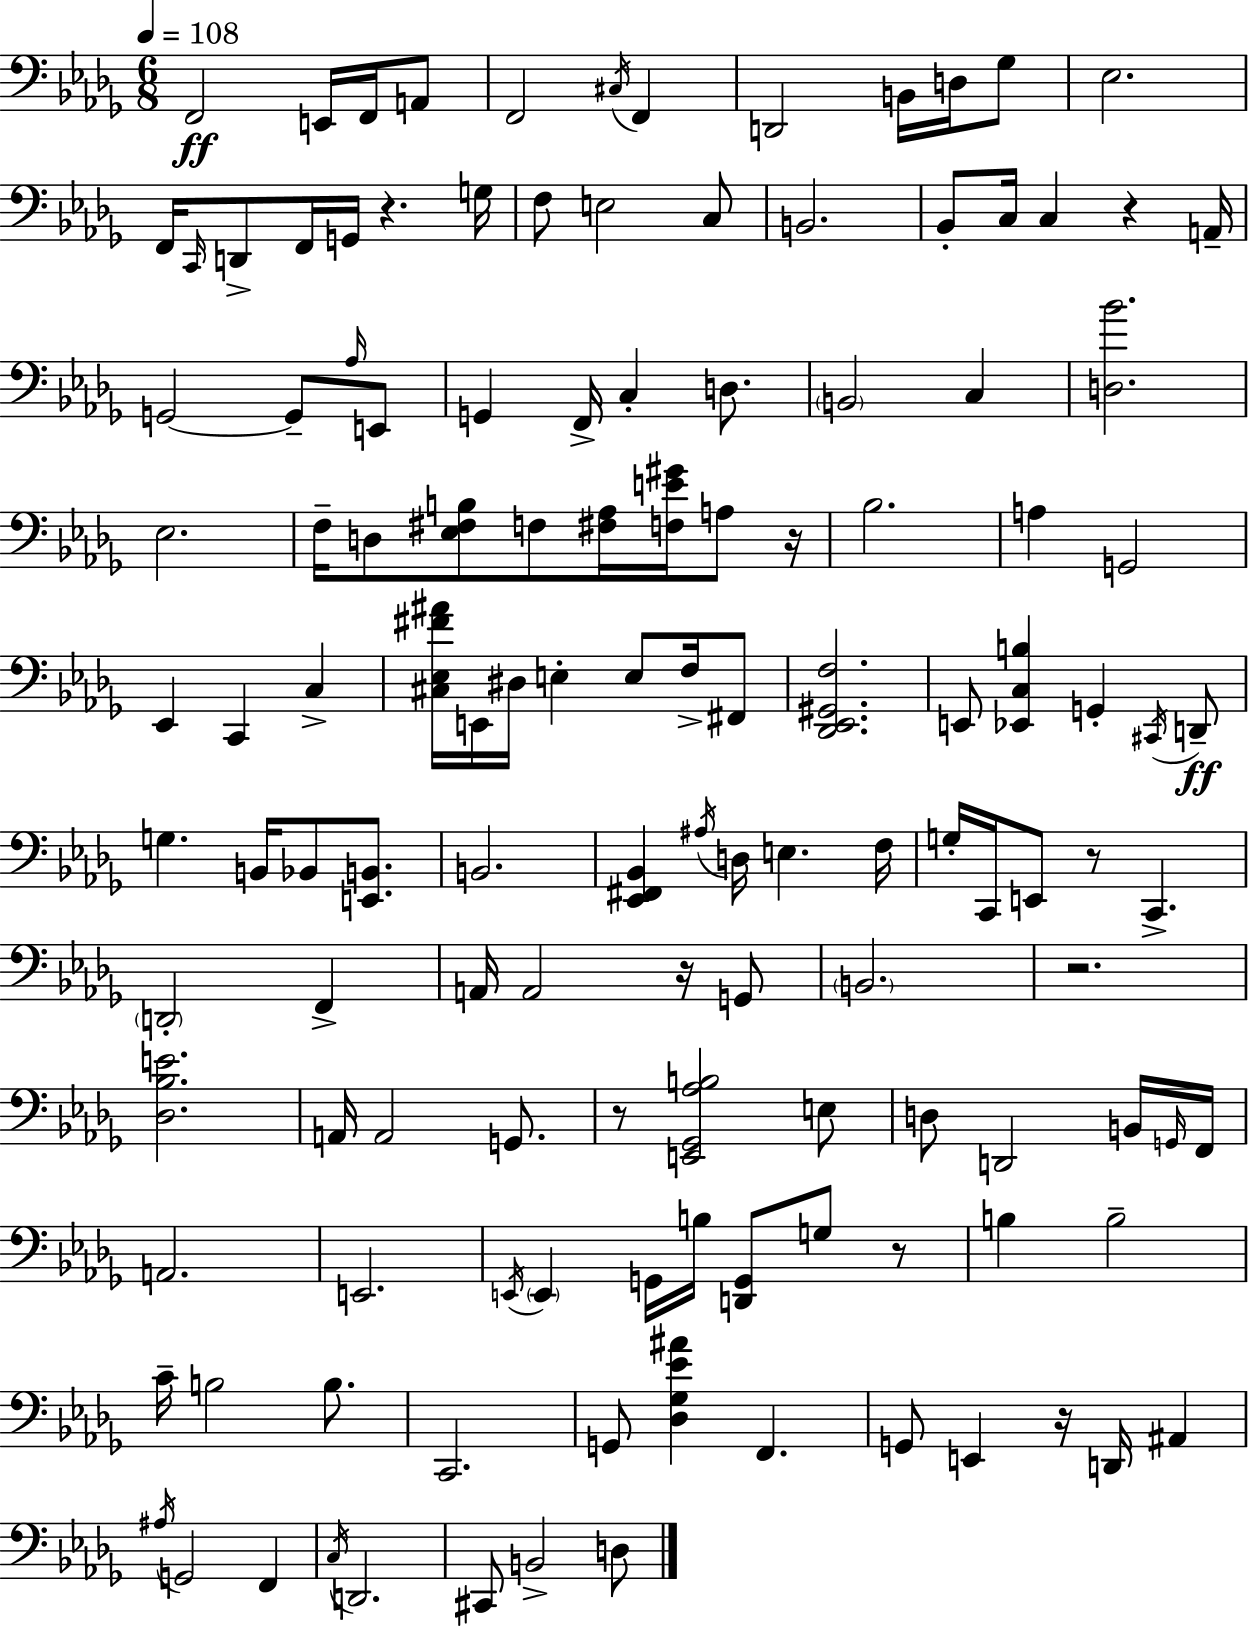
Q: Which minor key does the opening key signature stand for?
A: Bb minor